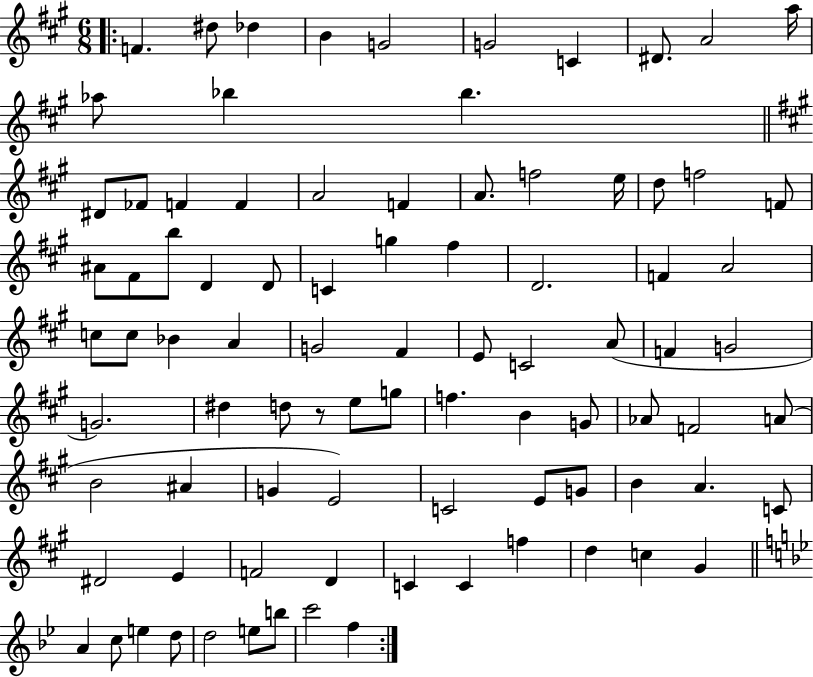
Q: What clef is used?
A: treble